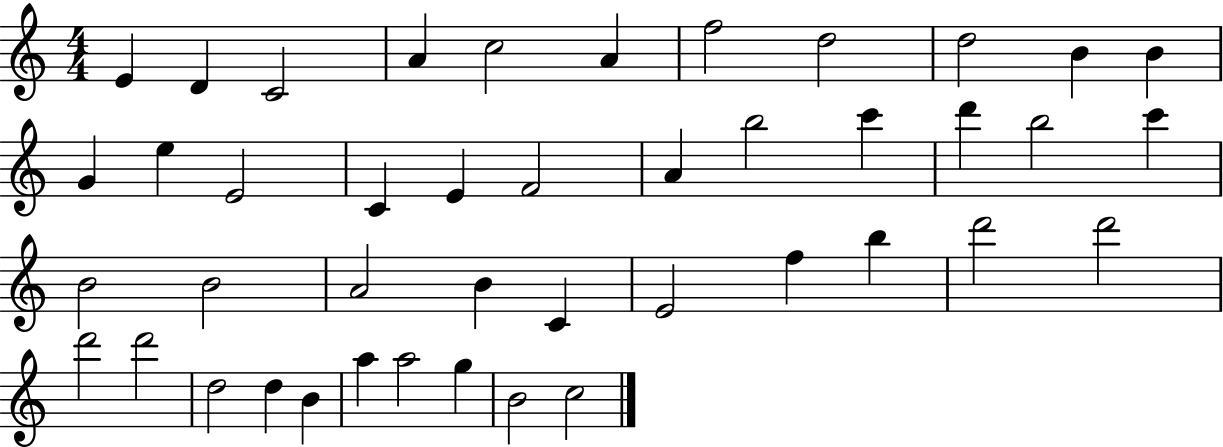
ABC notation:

X:1
T:
M:4/4
L:1/8
K:C
E2 D2 C4 | A2 c4 A2 | f4 d4 | d4 B2 B2 |
G2 e2 E4 | C2 E2 F4 | A2 b4 c'2 | d'2 b4 c'2 |
B4 B4 | A4 B2 C2 | E4 f2 b2 | d'4 d'4 |
d'4 d'4 | d4 d2 B2 | a2 a4 g2 | B4 c4 |]